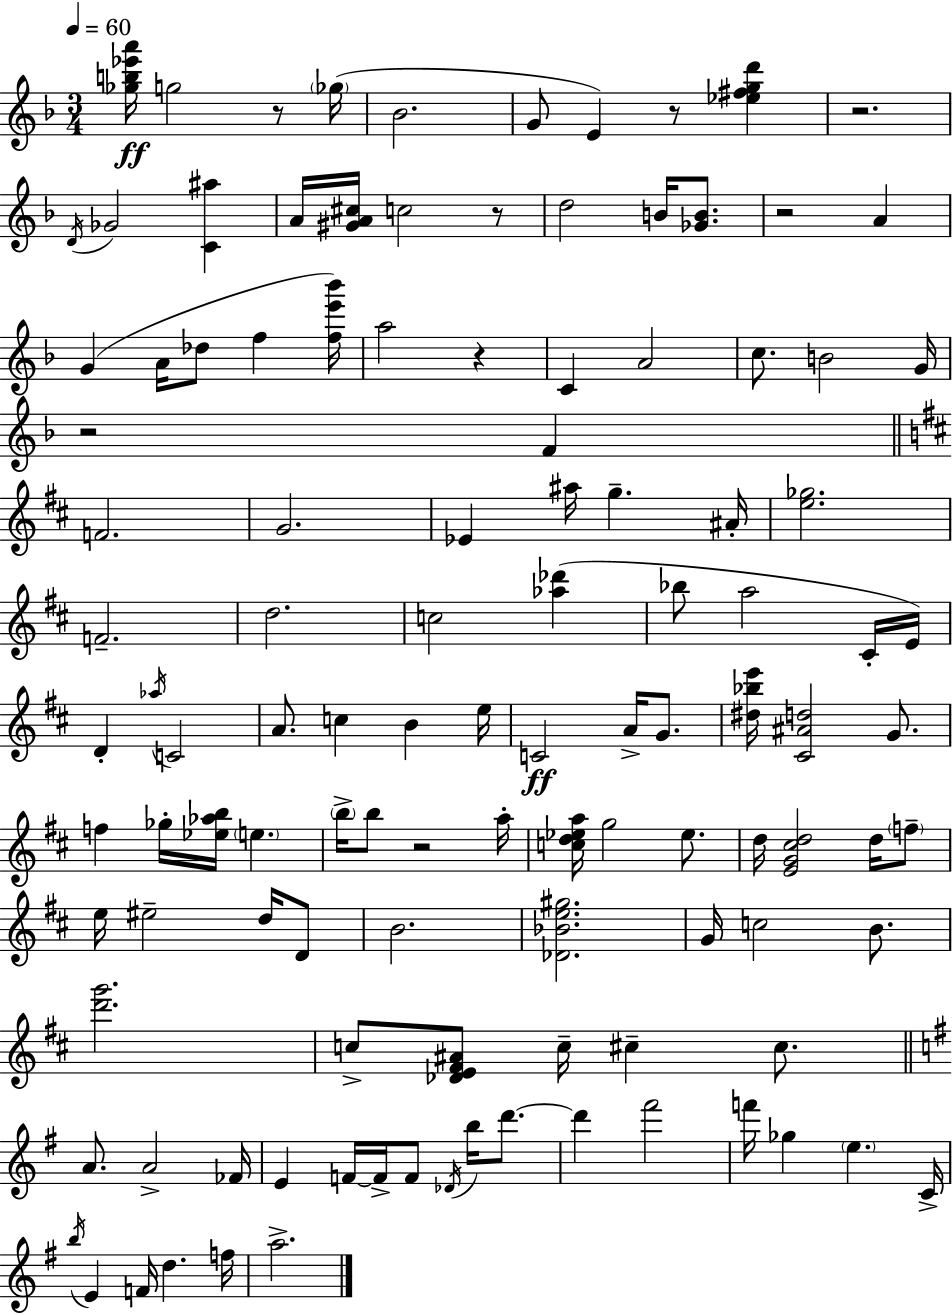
{
  \clef treble
  \numericTimeSignature
  \time 3/4
  \key d \minor
  \tempo 4 = 60
  <ges'' b'' ees''' a'''>16\ff g''2 r8 \parenthesize ges''16( | bes'2. | g'8 e'4) r8 <ees'' fis'' g'' d'''>4 | r2. | \break \acciaccatura { d'16 } ges'2 <c' ais''>4 | a'16 <gis' a' cis''>16 c''2 r8 | d''2 b'16 <ges' b'>8. | r2 a'4 | \break g'4( a'16 des''8 f''4 <f'' e''' bes'''>16) | a''2 r4 | c'4 a'2 | c''8. b'2 g'16 | \break r2 f'4 | \bar "||" \break \key d \major f'2. | g'2. | ees'4 ais''16 g''4.-- ais'16-. | <e'' ges''>2. | \break f'2.-- | d''2. | c''2 <aes'' des'''>4( | bes''8 a''2 cis'16-. e'16) | \break d'4-. \acciaccatura { aes''16 } c'2 | a'8. c''4 b'4 e''16 | c'2\ff a'16-> g'8. | <dis'' bes'' e'''>16 <cis' ais' d''>2 g'8. | \break f''4 ges''16-. <ees'' aes'' b''>16 \parenthesize e''4. | \parenthesize b''16-> b''8 r2 a''16-. | <c'' d'' ees'' a''>16 g''2 ees''8. | d''16 <e' g' cis'' d''>2 d''16 \parenthesize f''8-- | \break e''16 eis''2-- d''16 d'8 | b'2. | <des' bes' e'' gis''>2. | g'16 c''2 b'8. | \break <d''' g'''>2. | c''8-> <des' e' fis' ais'>8 c''16-- cis''4-- cis''8. | \bar "||" \break \key e \minor a'8. a'2-> fes'16 | e'4 f'16~ f'16-> f'8 \acciaccatura { des'16 } b''16 d'''8.~ | d'''4 fis'''2 | f'''16 ges''4 \parenthesize e''4. c'16-> | \break \acciaccatura { b''16 } e'4 f'16 d''4. f''16 | a''2.-> | \bar "|."
}